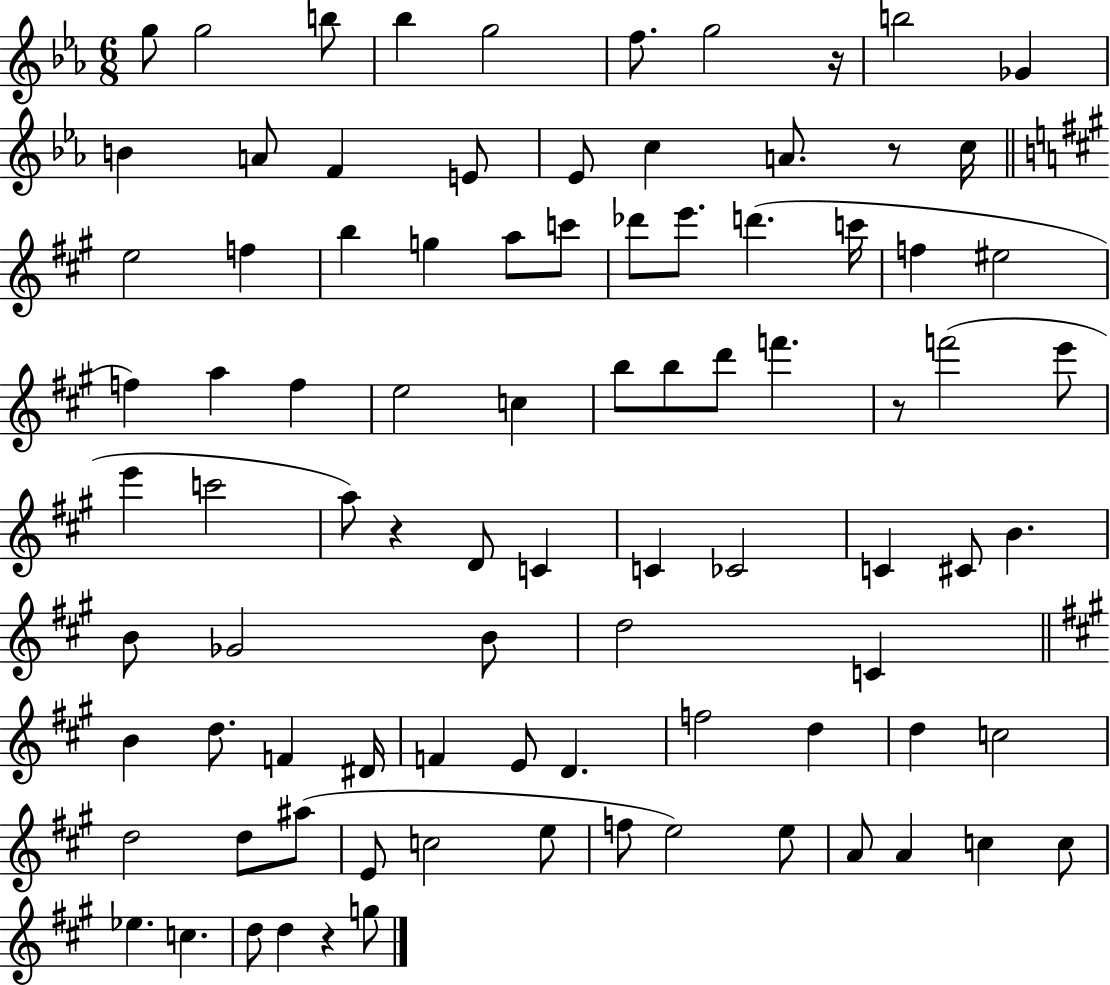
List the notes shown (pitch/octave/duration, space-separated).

G5/e G5/h B5/e Bb5/q G5/h F5/e. G5/h R/s B5/h Gb4/q B4/q A4/e F4/q E4/e Eb4/e C5/q A4/e. R/e C5/s E5/h F5/q B5/q G5/q A5/e C6/e Db6/e E6/e. D6/q. C6/s F5/q E#5/h F5/q A5/q F5/q E5/h C5/q B5/e B5/e D6/e F6/q. R/e F6/h E6/e E6/q C6/h A5/e R/q D4/e C4/q C4/q Cb4/h C4/q C#4/e B4/q. B4/e Gb4/h B4/e D5/h C4/q B4/q D5/e. F4/q D#4/s F4/q E4/e D4/q. F5/h D5/q D5/q C5/h D5/h D5/e A#5/e E4/e C5/h E5/e F5/e E5/h E5/e A4/e A4/q C5/q C5/e Eb5/q. C5/q. D5/e D5/q R/q G5/e